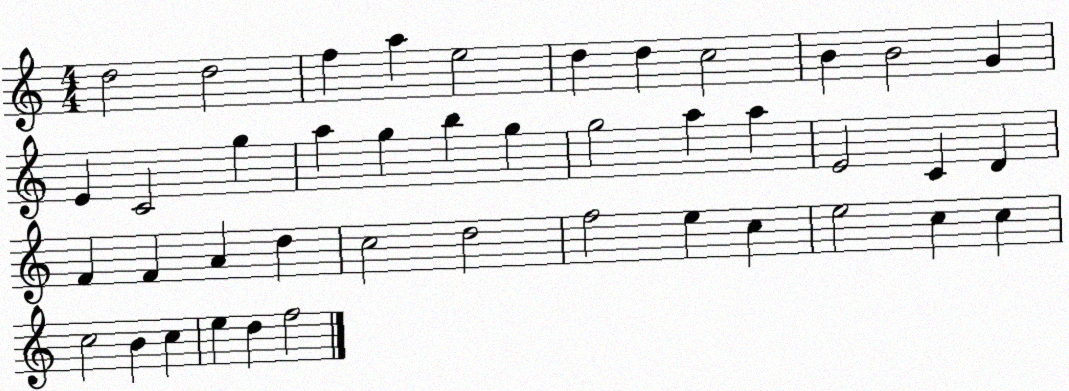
X:1
T:
M:4/4
L:1/8
K:C
d4 d4 | f2 a2 e4 | d2 d2 c4 | B2 B4 G2 |
E2 C4 g2 | a2 g2 b2 g2 | g4 a2 a2 | E4 C2 D2 |
F2 F2 A2 d2 | c4 d4 | f4 e2 c2 | e4 c2 c2 |
c4 B2 c2 | e2 d2 f4 |]